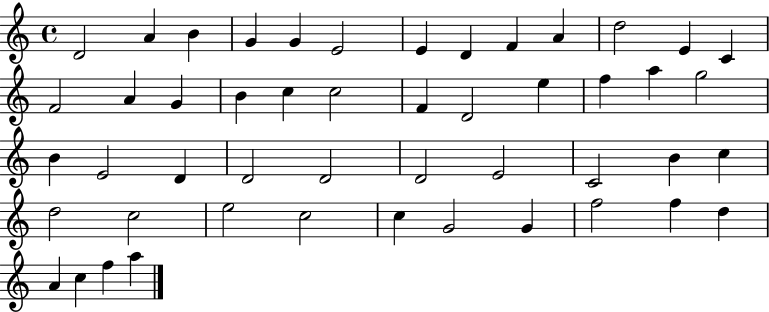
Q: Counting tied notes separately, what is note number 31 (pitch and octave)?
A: D4